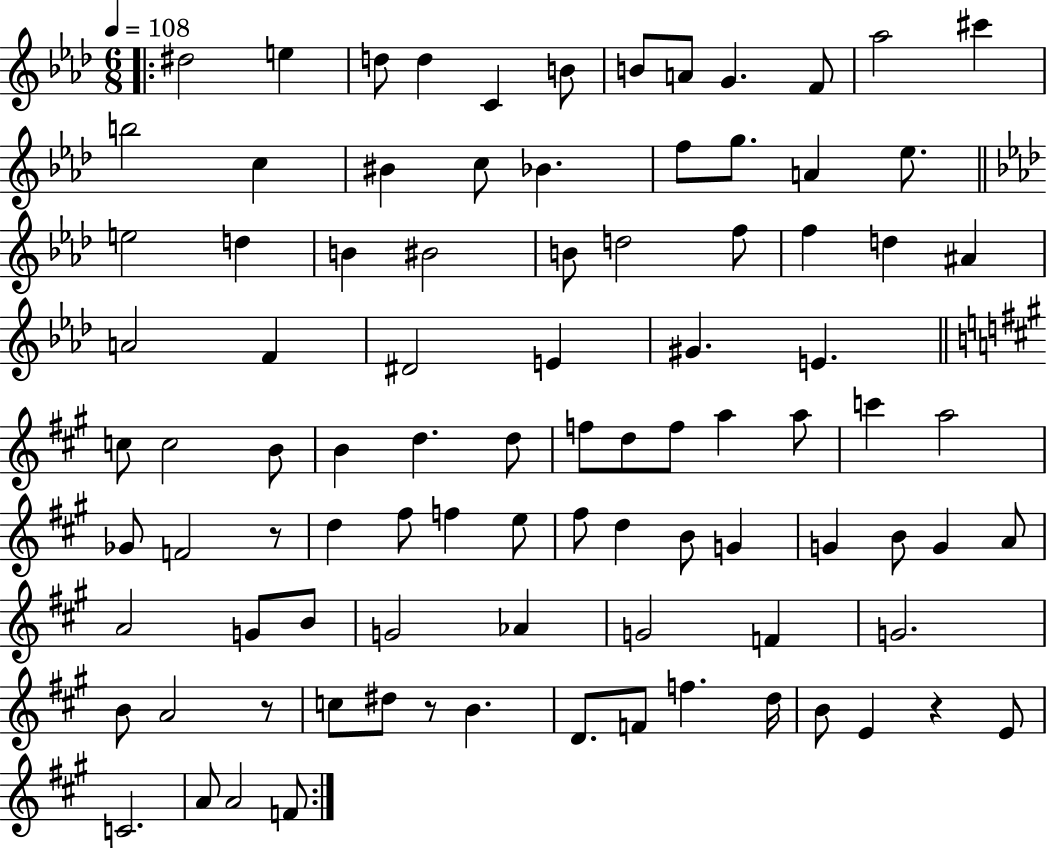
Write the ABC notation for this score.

X:1
T:
M:6/8
L:1/8
Q:1/4=108
K:Ab
|: ^d4 =e2 | =d =d2 C2 =B | =B =A G3 F | a4 ^c'2 |
=b4 c2 | ^B2 c _B3 | f g3/2 =A2 e3/2 ||
K:Fm
=e4 =d2 | =B2 ^B4 | =B =d4 f | f2 =d2 ^A2 |
=A4 F2 | ^D4 =E2 | ^G3 =E3 ||
K:A
=c =c4 B | B2 d3 d | =f d =f a2 a | =c'2 a4 |
_G =F4 z | d2 f =f2 e | f d2 B =G2 | =G2 B =G2 A |
A4 =G B | =G4 _A2 | =G4 =F2 | =G6 |
B A4 z | =c ^d z B3 | D3/2 =F =f3 d/2 | B E2 z2 E |
=C6 | A A4 =F :|